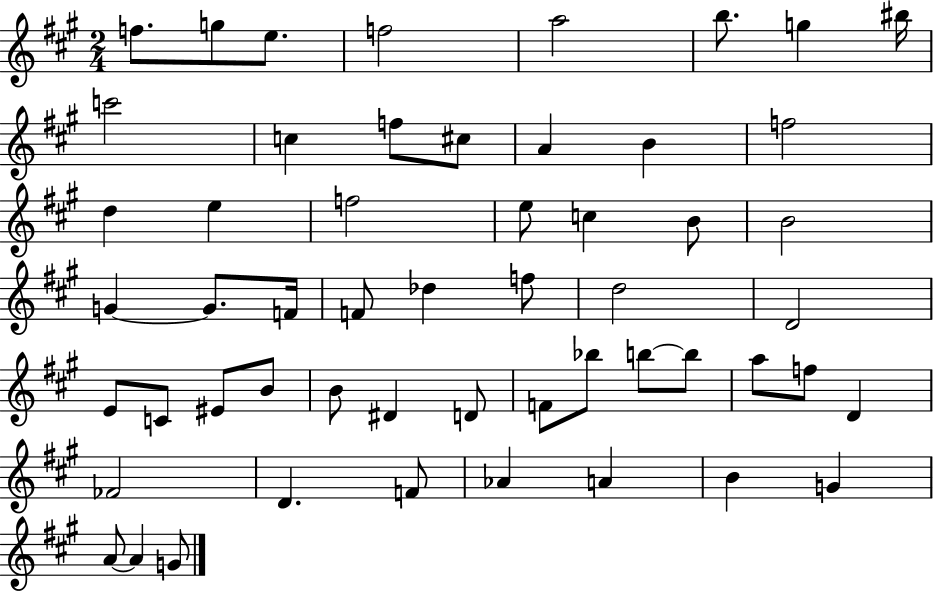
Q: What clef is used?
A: treble